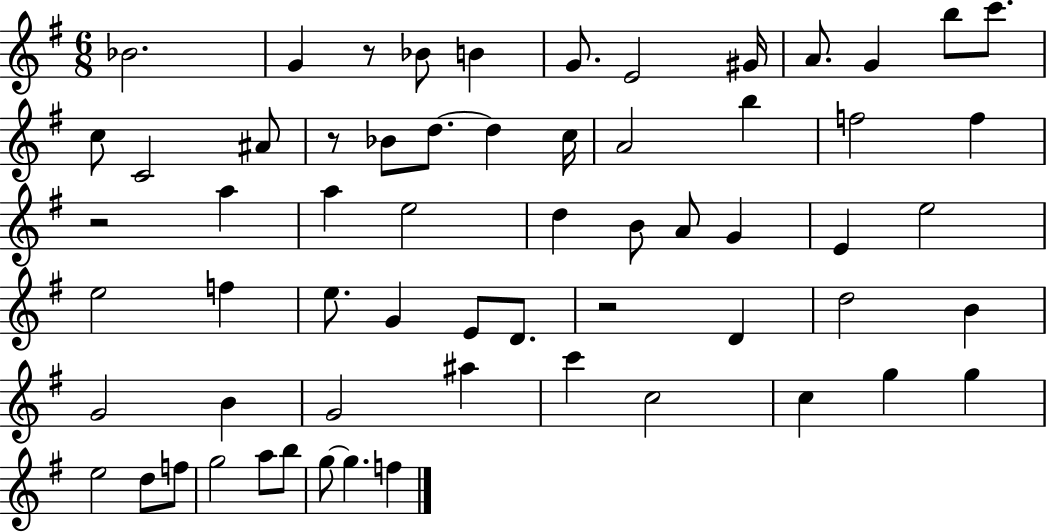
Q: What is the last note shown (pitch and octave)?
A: F5